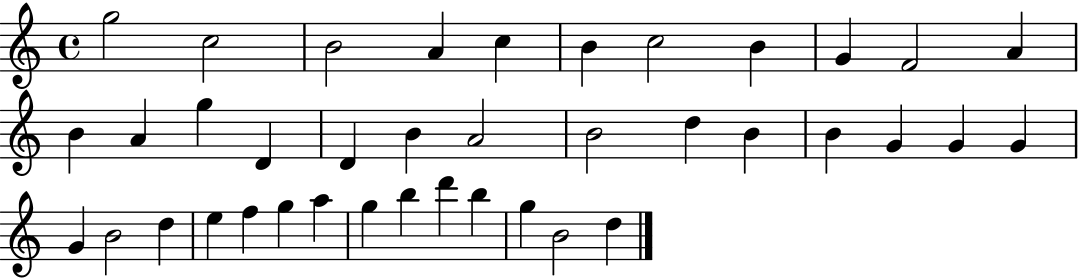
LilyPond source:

{
  \clef treble
  \time 4/4
  \defaultTimeSignature
  \key c \major
  g''2 c''2 | b'2 a'4 c''4 | b'4 c''2 b'4 | g'4 f'2 a'4 | \break b'4 a'4 g''4 d'4 | d'4 b'4 a'2 | b'2 d''4 b'4 | b'4 g'4 g'4 g'4 | \break g'4 b'2 d''4 | e''4 f''4 g''4 a''4 | g''4 b''4 d'''4 b''4 | g''4 b'2 d''4 | \break \bar "|."
}